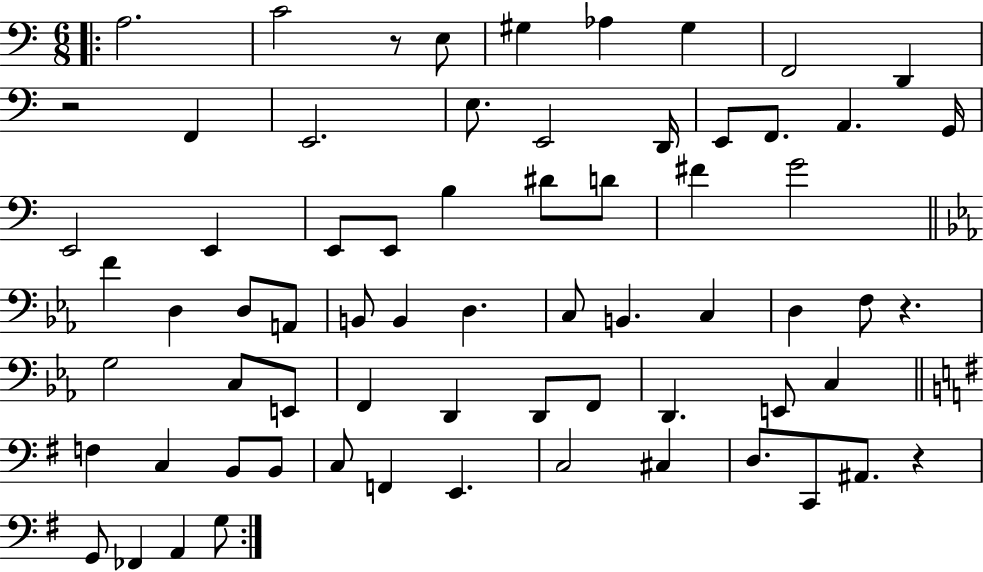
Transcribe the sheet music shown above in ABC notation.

X:1
T:
M:6/8
L:1/8
K:C clef=bass
|: A,6 | C4 z E, | ^G,2 _A,2 ^G,2 | F,,4 D,,2 |
z4 F,,2 | E,,6 | E,3/2 E,,4 D,,/2 | E,, F,,3/2 A,,3 G,,/2 |
E,,4 E,,2 | E,, E,, B,2 ^D =D | ^F2 G4 ||
K:Eb clef=bass
F2 D,2 D, =A,, | =B,, =B,,2 D,3 | C, =B,,3 C,2 | D,2 F, z3 |
G,4 C, =E,, | F,,2 D,,2 D,, F,, | D,,3 =E,, C,2 ||
K:G clef=bass
=F,2 C,2 B,, B,, | C, =F,,2 E,,3 | C,4 ^C,2 | D,3/2 C,, ^A,,3/2 z2 |
G,, _F,,2 A,,2 G, :|